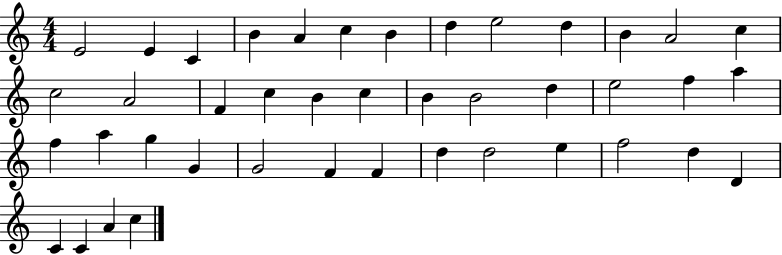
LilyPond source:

{
  \clef treble
  \numericTimeSignature
  \time 4/4
  \key c \major
  e'2 e'4 c'4 | b'4 a'4 c''4 b'4 | d''4 e''2 d''4 | b'4 a'2 c''4 | \break c''2 a'2 | f'4 c''4 b'4 c''4 | b'4 b'2 d''4 | e''2 f''4 a''4 | \break f''4 a''4 g''4 g'4 | g'2 f'4 f'4 | d''4 d''2 e''4 | f''2 d''4 d'4 | \break c'4 c'4 a'4 c''4 | \bar "|."
}